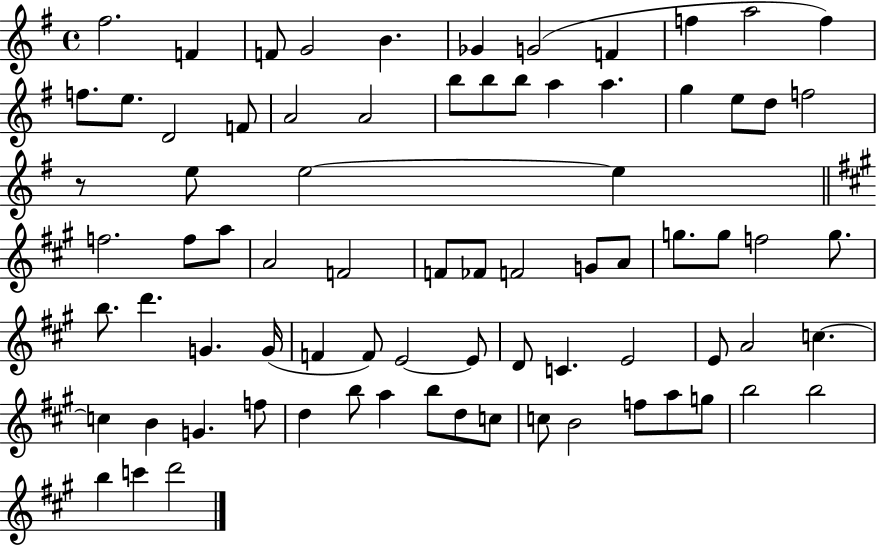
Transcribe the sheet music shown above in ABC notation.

X:1
T:
M:C
L:1/8
K:G
f6 =F2 | =F G4 B3 | _G2 (=G4 =F2 | =f2 a4 =f2) |
=f3/2 e3/2 D4 =F | A4 A4 | b b b a2 a3 | g2 e d =f4 |
z e e4- e2 ||
K:A
=f6 =f a | A4 =F4 | =F _F =F4 =G A | =g3/2 =g =f4 =g3/2 |
b3/2 d'3 =G3 (=G/2 | =F2 =F) E4- E | D =C3 E4 | E A4 =c3- |
=c2 B2 =G3 =f | d2 b a2 b d =c | =c B4 =f a =g | b4 b4 |
b2 =c'2 d'4 |]